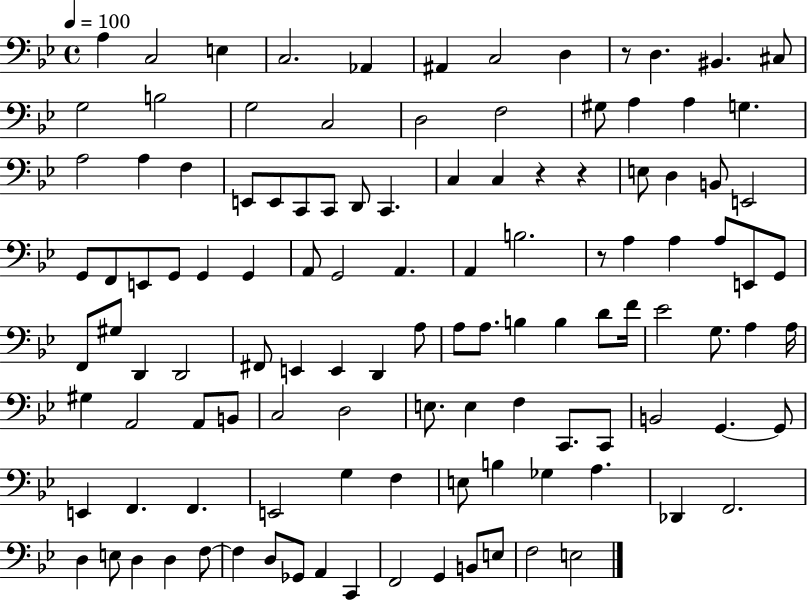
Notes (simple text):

A3/q C3/h E3/q C3/h. Ab2/q A#2/q C3/h D3/q R/e D3/q. B#2/q. C#3/e G3/h B3/h G3/h C3/h D3/h F3/h G#3/e A3/q A3/q G3/q. A3/h A3/q F3/q E2/e E2/e C2/e C2/e D2/e C2/q. C3/q C3/q R/q R/q E3/e D3/q B2/e E2/h G2/e F2/e E2/e G2/e G2/q G2/q A2/e G2/h A2/q. A2/q B3/h. R/e A3/q A3/q A3/e E2/e G2/e F2/e G#3/e D2/q D2/h F#2/e E2/q E2/q D2/q A3/e A3/e A3/e. B3/q B3/q D4/e F4/s Eb4/h G3/e. A3/q A3/s G#3/q A2/h A2/e B2/e C3/h D3/h E3/e. E3/q F3/q C2/e. C2/e B2/h G2/q. G2/e E2/q F2/q. F2/q. E2/h G3/q F3/q E3/e B3/q Gb3/q A3/q. Db2/q F2/h. D3/q E3/e D3/q D3/q F3/e F3/q D3/e Gb2/e A2/q C2/q F2/h G2/q B2/e E3/e F3/h E3/h